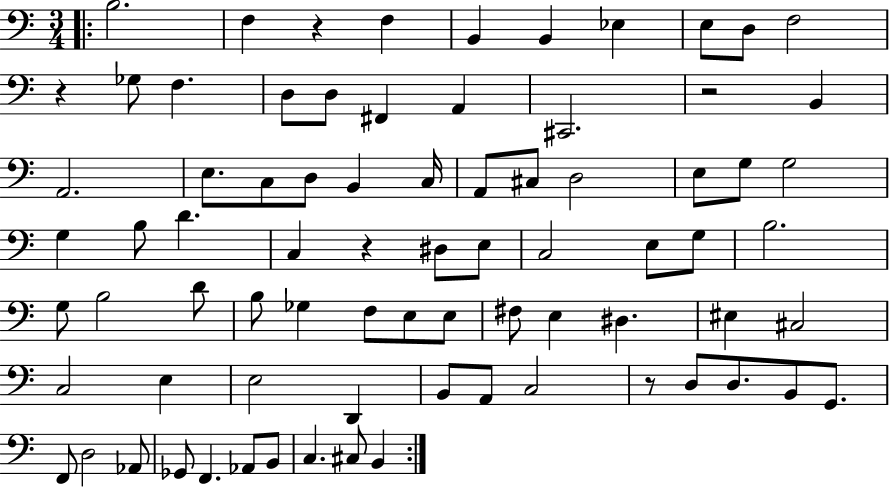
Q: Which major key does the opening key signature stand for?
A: C major